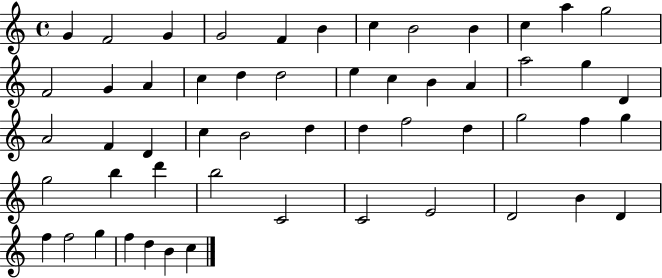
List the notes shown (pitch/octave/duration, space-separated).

G4/q F4/h G4/q G4/h F4/q B4/q C5/q B4/h B4/q C5/q A5/q G5/h F4/h G4/q A4/q C5/q D5/q D5/h E5/q C5/q B4/q A4/q A5/h G5/q D4/q A4/h F4/q D4/q C5/q B4/h D5/q D5/q F5/h D5/q G5/h F5/q G5/q G5/h B5/q D6/q B5/h C4/h C4/h E4/h D4/h B4/q D4/q F5/q F5/h G5/q F5/q D5/q B4/q C5/q